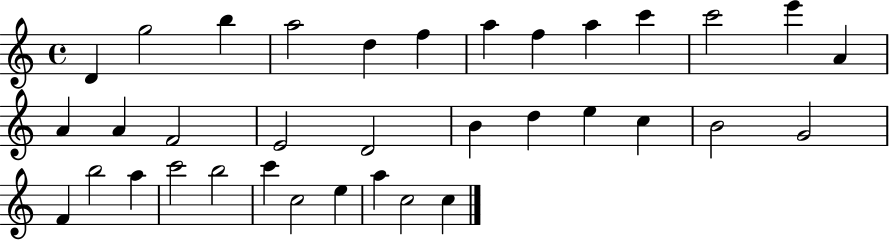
X:1
T:
M:C
L:1/8
K:C
D2 g4 b2 | a4 d2 f2 | a2 f2 a2 c'2 | c'4 e'2 A2 |
A2 A2 F4 | E4 D4 | B2 d2 e2 c2 | B4 G4 |
F2 b4 a2 | c'4 b4 | c'2 c4 e2 | a2 c4 c2 |]